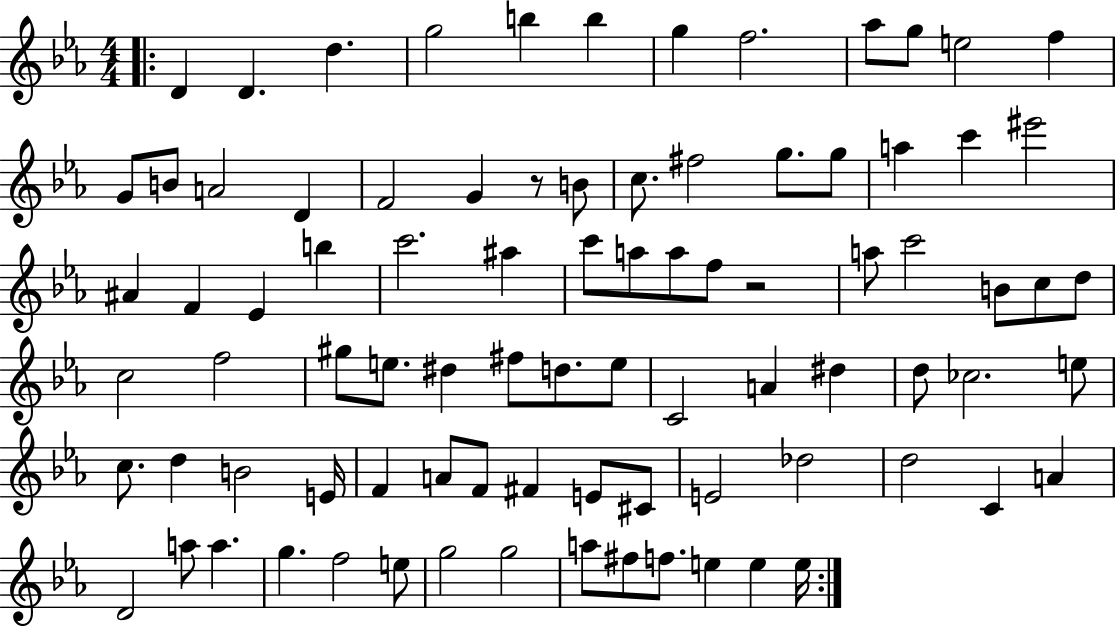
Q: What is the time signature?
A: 4/4